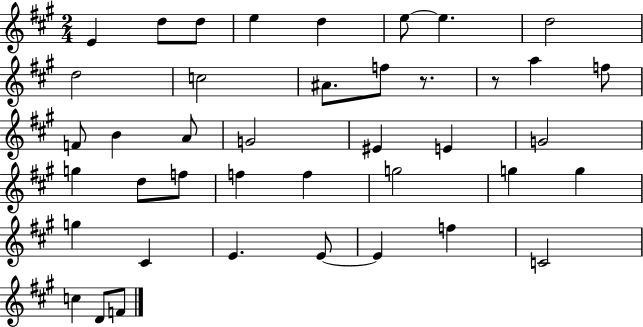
E4/q D5/e D5/e E5/q D5/q E5/e E5/q. D5/h D5/h C5/h A#4/e. F5/e R/e. R/e A5/q F5/e F4/e B4/q A4/e G4/h E#4/q E4/q G4/h G5/q D5/e F5/e F5/q F5/q G5/h G5/q G5/q G5/q C#4/q E4/q. E4/e E4/q F5/q C4/h C5/q D4/e F4/e